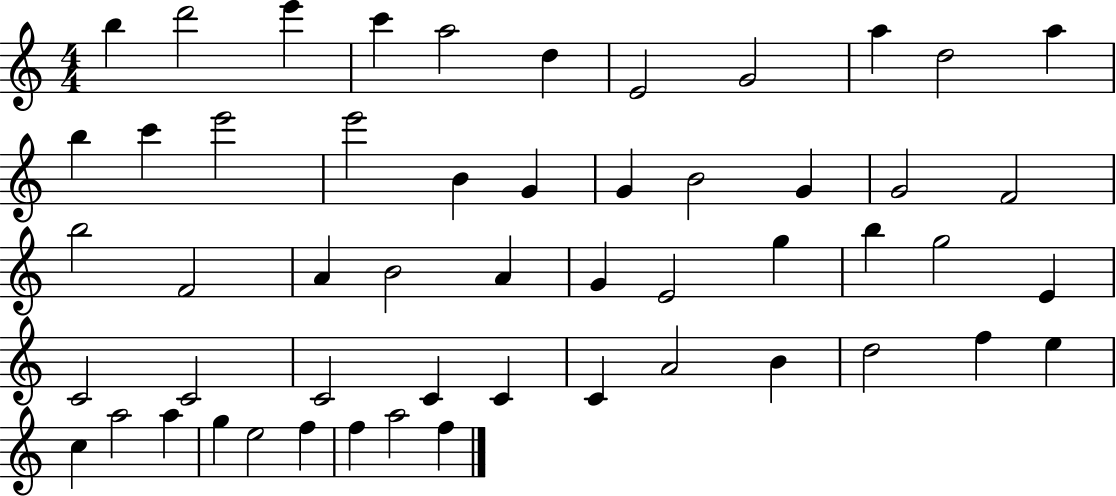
X:1
T:
M:4/4
L:1/8
K:C
b2 d'4 e'2 | c'2 a4 d2 | E4 G4 | a2 d4 a2 |
b2 c'2 e'4 | e'4 B2 G2 | G2 B4 G2 | G4 F4 |
b4 F4 | A2 B4 A2 | G2 E4 g2 | b2 g4 E2 |
C4 C4 | C4 C2 C2 | C2 A4 B2 | d4 f2 e2 |
c2 a4 a2 | g2 e4 f2 | f2 a4 f2 |]